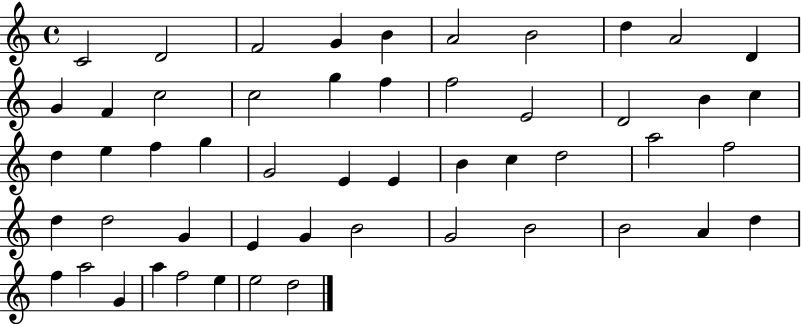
X:1
T:
M:C
L:1/8
K:C
C4 D4 | F4 G2 B2 | A4 B4 | d2 A4 D2 |
G2 F2 c4 | c4 g2 f2 | f4 E4 | D4 B2 c2 |
d2 e2 f2 g2 | G4 E2 E2 | B2 c2 d4 | a4 f4 |
d2 d4 G2 | E2 G2 B4 | G4 B4 | B4 A2 d2 |
f2 a4 G2 | a2 f4 e2 | e4 d4 |]